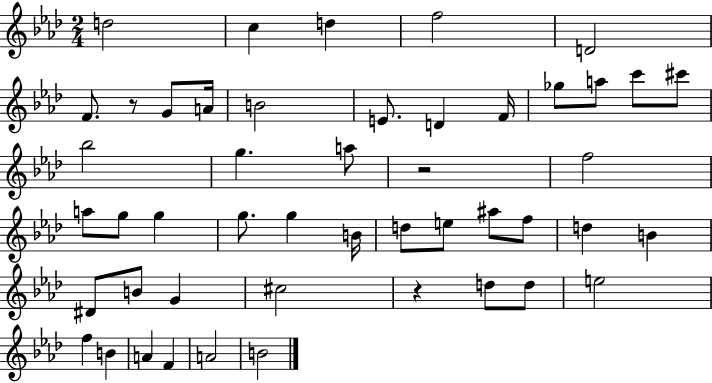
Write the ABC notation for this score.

X:1
T:
M:2/4
L:1/8
K:Ab
=d4 | c2 =d2 | f4 | =D4 |
F3/2 z G =A/2 | =B4 | =E3/2 =D2 F/2 | _g =a c' ^c' |
b4 | g3 =a | z4 | f4 |
=a g g2 | g3/2 g2 =B/2 | =d =e ^a f | =d2 =B2 |
^D =B G2 | ^c4 | z2 =d =d | =e4 |
f2 =B2 | =A2 F2 | =A4 | =B4 |]